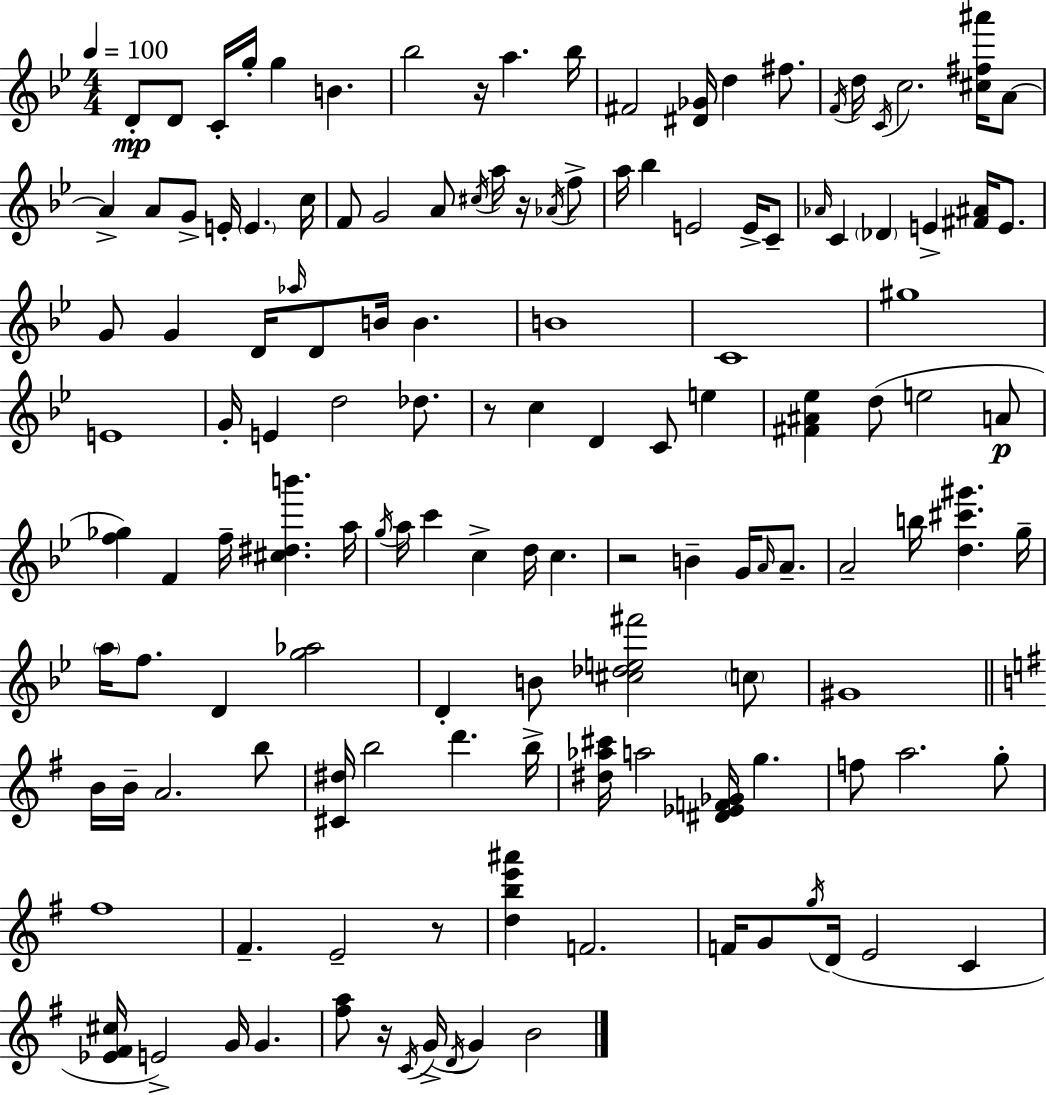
{
  \clef treble
  \numericTimeSignature
  \time 4/4
  \key bes \major
  \tempo 4 = 100
  d'8-.\mp d'8 c'16-. g''16-. g''4 b'4. | bes''2 r16 a''4. bes''16 | fis'2 <dis' ges'>16 d''4 fis''8. | \acciaccatura { f'16 } d''16 \acciaccatura { c'16 } c''2. <cis'' fis'' ais'''>16 a'8~ | \break a'4-> a'8 g'8-> e'16-. \parenthesize e'4. c''16 | f'8 g'2 a'8 \acciaccatura { cis''16 } a''16 r16 \acciaccatura { aes'16 } f''8-> | a''16 bes''4 e'2 e'16-> c'8-- | \grace { aes'16 } c'4 \parenthesize des'4 e'4-> <fis' ais'>16 e'8. | \break g'8 g'4 d'16 \grace { aes''16 } d'8 b'16 b'4. | b'1 | c'1 | gis''1 | \break e'1 | g'16-. e'4 d''2 des''8. | r8 c''4 d'4 c'8 e''4 | <fis' ais' ees''>4 d''8( e''2 a'8\p | \break <f'' ges''>4) f'4 f''16-- <cis'' dis'' b'''>4. a''16 | \acciaccatura { g''16 } a''16 c'''4 c''4-> d''16 c''4. | r2 b'4-- g'16 \grace { a'16 } a'8.-- | a'2-- b''16 <d'' cis''' gis'''>4. g''16-- | \break \parenthesize a''16 f''8. d'4 <g'' aes''>2 | d'4-. b'8 <cis'' des'' e'' fis'''>2 \parenthesize c''8 | gis'1 | \bar "||" \break \key e \minor b'16 b'16-- a'2. b''8 | <cis' dis''>16 b''2 d'''4. b''16-> | <dis'' aes'' cis'''>16 a''2 <dis' ees' f' ges'>16 g''4. | f''8 a''2. g''8-. | \break fis''1 | fis'4.-- e'2-- r8 | <d'' b'' e''' ais'''>4 f'2. | f'16 g'8 \acciaccatura { g''16 } d'16( e'2 c'4 | \break <ees' fis' cis''>16 e'2->) g'16 g'4. | <fis'' a''>8 r16 \acciaccatura { c'16 } g'16->( \acciaccatura { d'16 } g'4) b'2 | \bar "|."
}